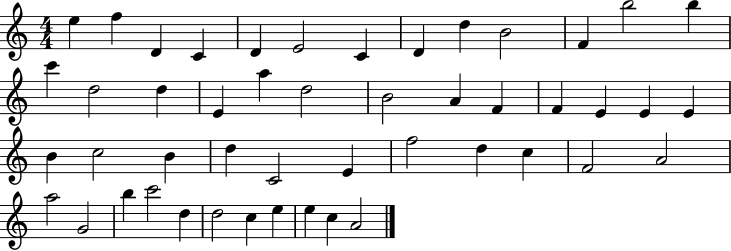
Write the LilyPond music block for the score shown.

{
  \clef treble
  \numericTimeSignature
  \time 4/4
  \key c \major
  e''4 f''4 d'4 c'4 | d'4 e'2 c'4 | d'4 d''4 b'2 | f'4 b''2 b''4 | \break c'''4 d''2 d''4 | e'4 a''4 d''2 | b'2 a'4 f'4 | f'4 e'4 e'4 e'4 | \break b'4 c''2 b'4 | d''4 c'2 e'4 | f''2 d''4 c''4 | f'2 a'2 | \break a''2 g'2 | b''4 c'''2 d''4 | d''2 c''4 e''4 | e''4 c''4 a'2 | \break \bar "|."
}